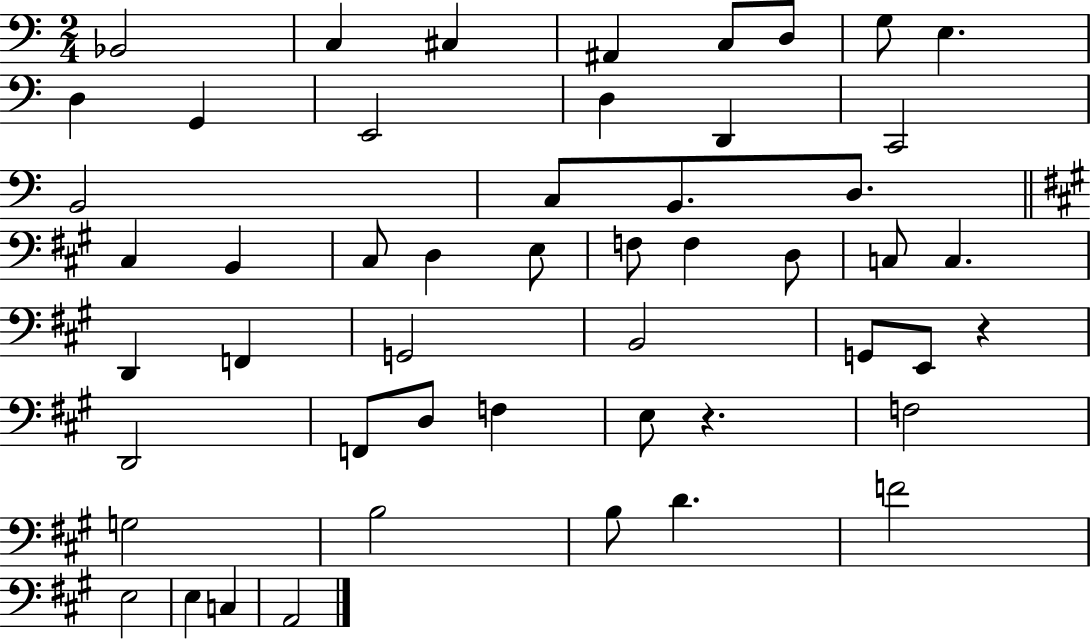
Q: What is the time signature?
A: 2/4